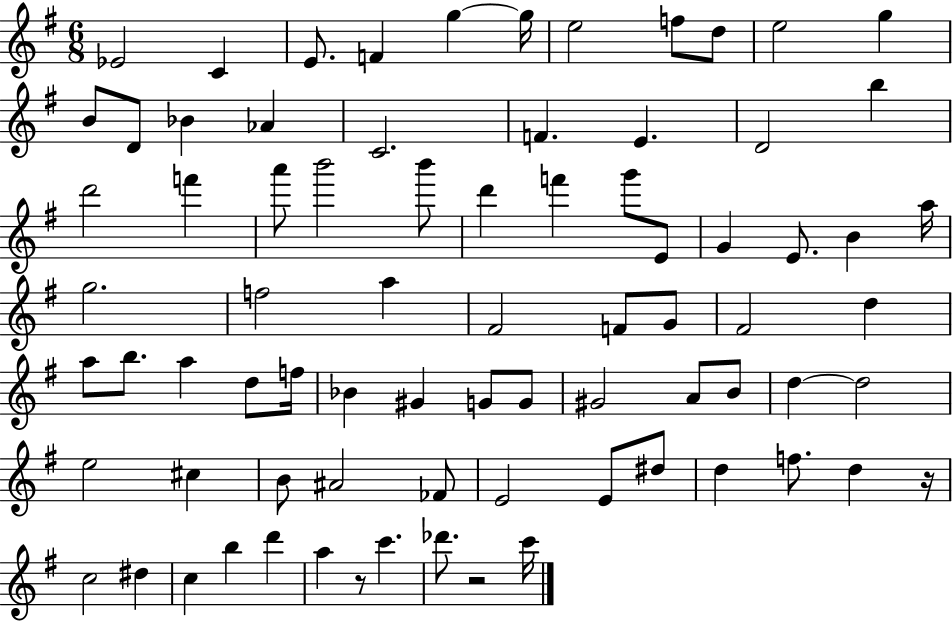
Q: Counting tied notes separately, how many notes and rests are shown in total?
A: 78